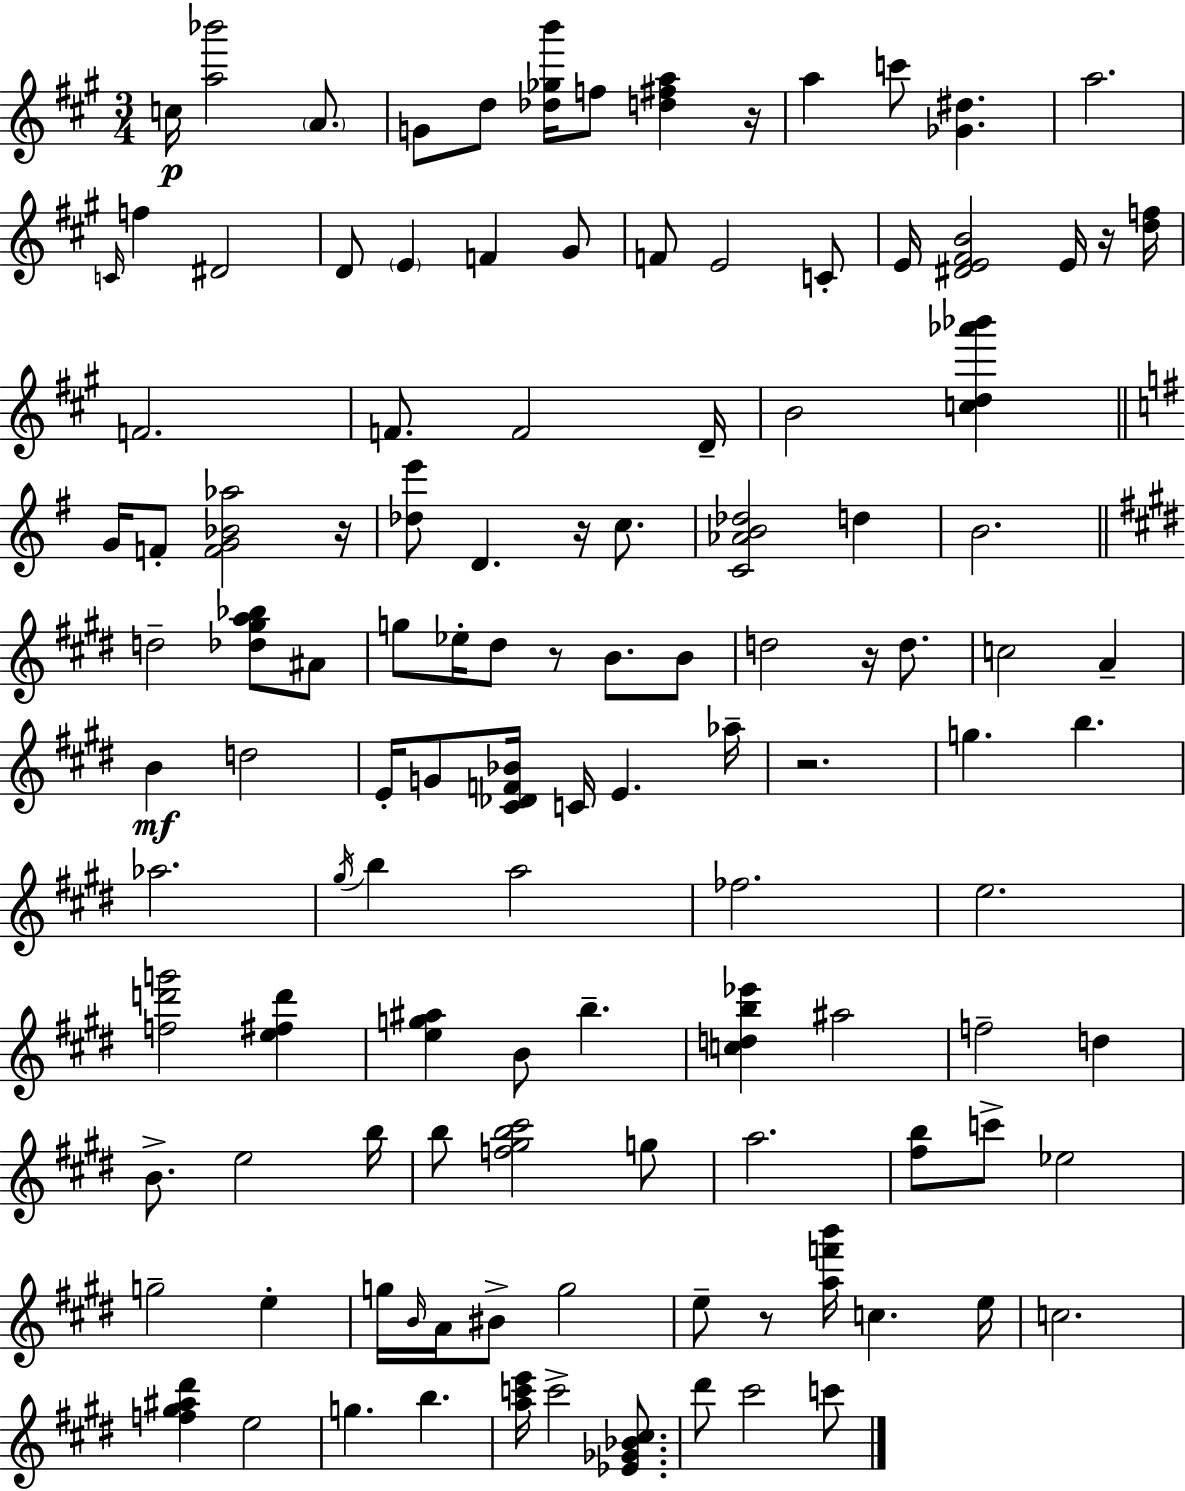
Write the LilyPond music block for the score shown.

{
  \clef treble
  \numericTimeSignature
  \time 3/4
  \key a \major
  c''16\p <a'' bes'''>2 \parenthesize a'8. | g'8 d''8 <des'' ges'' b'''>16 f''8 <d'' fis'' a''>4 r16 | a''4 c'''8 <ges' dis''>4. | a''2. | \break \grace { c'16 } f''4 dis'2 | d'8 \parenthesize e'4 f'4 gis'8 | f'8 e'2 c'8-. | e'16 <dis' e' fis' b'>2 e'16 r16 <d'' f''>16 | \break f'2. | f'8. f'2 d'16-- | b'2 <c'' d'' aes''' bes'''>4 | \bar "||" \break \key g \major g'16 f'8-. <f' g' bes' aes''>2 r16 | <des'' e'''>8 d'4. r16 c''8. | <c' aes' b' des''>2 d''4 | b'2. | \break \bar "||" \break \key e \major d''2-- <des'' gis'' a'' bes''>8 ais'8 | g''8 ees''16-. dis''8 r8 b'8. b'8 | d''2 r16 d''8. | c''2 a'4-- | \break b'4\mf d''2 | e'16-. g'8 <cis' des' f' bes'>16 c'16 e'4. aes''16-- | r2. | g''4. b''4. | \break aes''2. | \acciaccatura { gis''16 } b''4 a''2 | fes''2. | e''2. | \break <f'' d''' g'''>2 <e'' fis'' d'''>4 | <e'' g'' ais''>4 b'8 b''4.-- | <c'' d'' b'' ees'''>4 ais''2 | f''2-- d''4 | \break b'8.-> e''2 b''16 | b''8 <f'' gis'' b'' cis'''>2 g''8 | a''2. | <fis'' b''>8 c'''8-> ees''2 | \break g''2-- e''4-. | g''16 \grace { b'16 } a'16 bis'8-> g''2 | e''8-- r8 <a'' f''' b'''>16 c''4. e''16 | c''2. | \break <f'' gis'' ais'' dis'''>4 e''2 | g''4. b''4. | <a'' c''' e'''>16 c'''2-> <ees' ges' bes' cis''>8. | dis'''8 cis'''2 c'''8 | \break \bar "|."
}